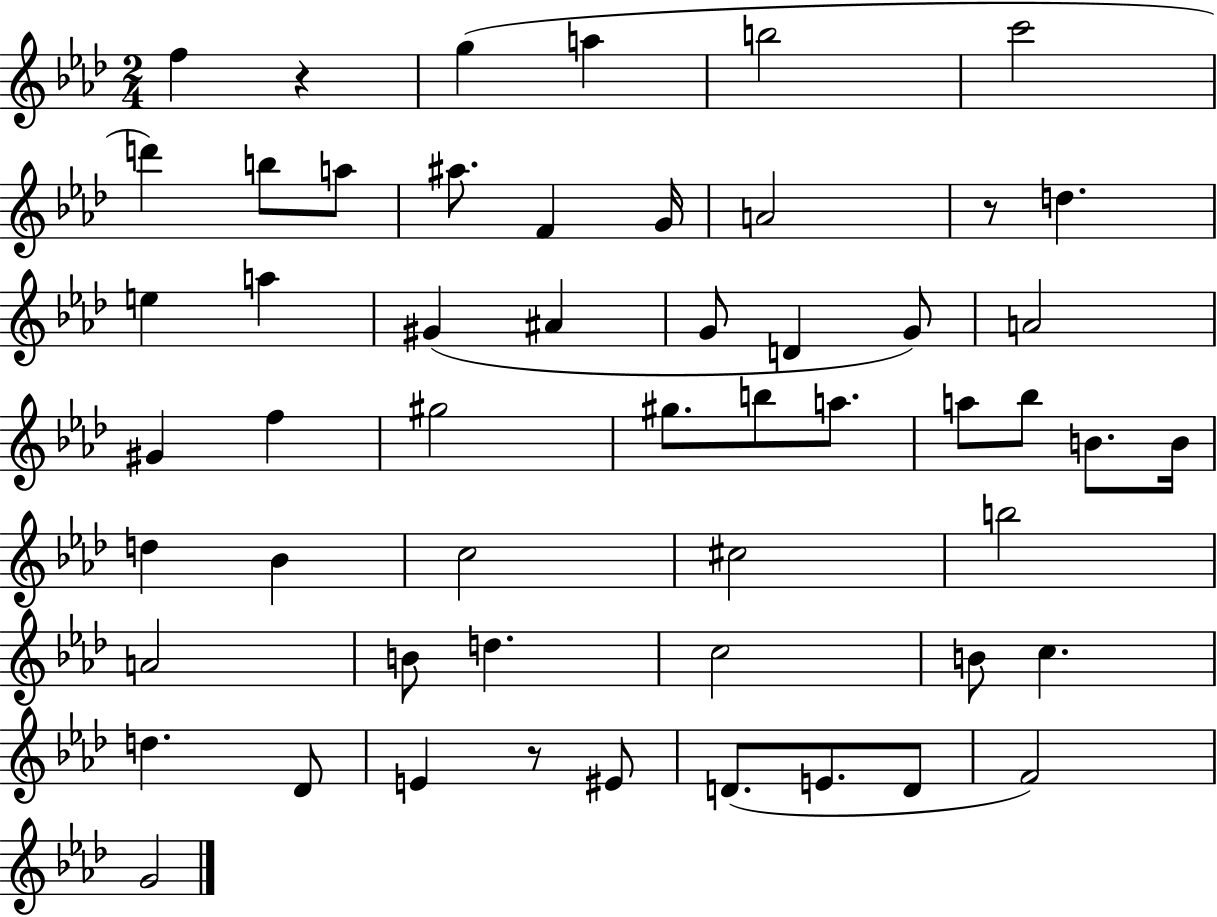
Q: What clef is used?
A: treble